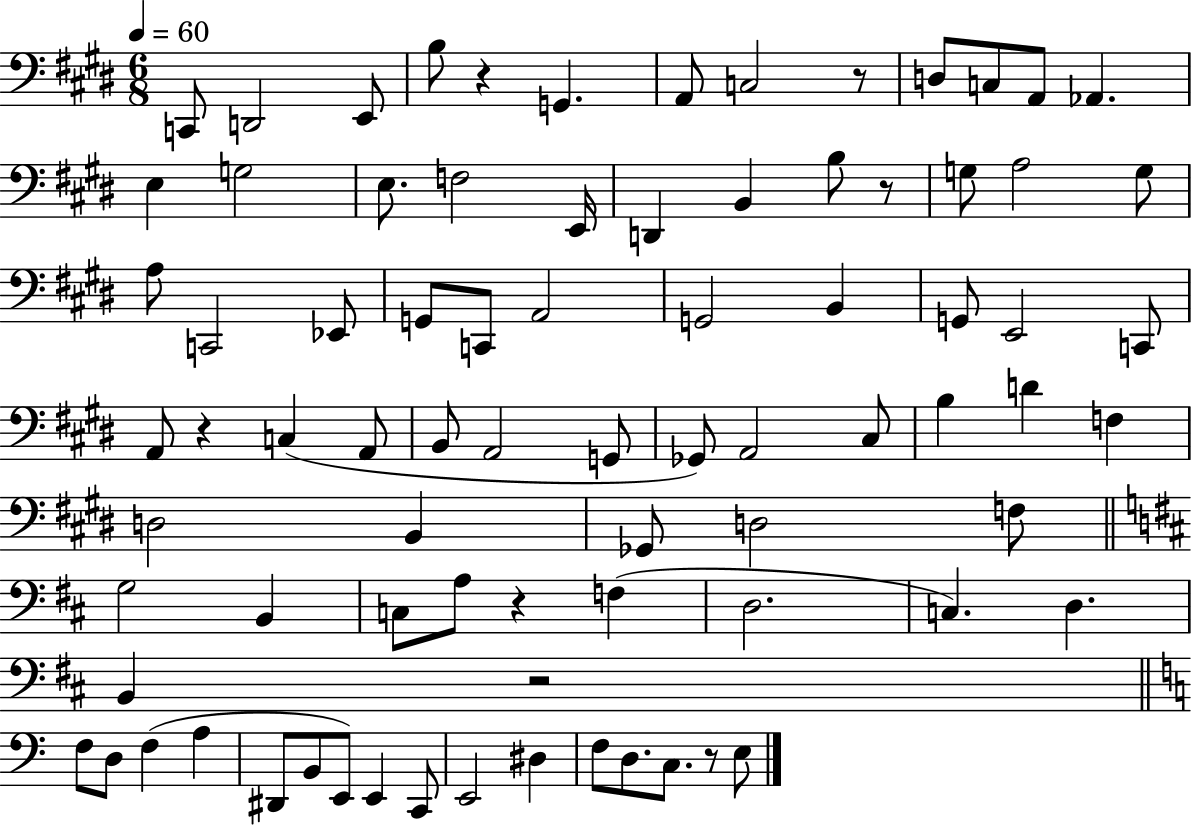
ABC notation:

X:1
T:
M:6/8
L:1/8
Q:1/4=60
K:E clef=bass
=C,, =D,,4 E,, | B, z2 =G,,3 | A,, =C,4 z | =D, =C, A,, _A,,3 |
E,2 =G,4 | E,3/2 =F,4 E,,/2 | =D,,2 B,,2 B, z | =G, A,4 =G, |
A, =C,,4 _E,, | =G,, =C,, A,,4 | =G,,4 B,,2 | =G,, E,,4 =C,, |
A,, z2 (=C,2 A,, | B,, A,,4 =G,, | _G,,) A,,4 C, | B,2 =D2 =F,2 |
=D,4 B,,2 | _G,, =D,4 =F, ||
K:D clef=bass
G,4 B,,2 | =C, A, z2 (=F,2 | D,6 | =C,3) D,3 |
B,,2 z4 ||
K:Am clef=bass
F, D, (F,2 A,2 | ^D,, B,, E,,) E,,2 C,, | E,,4 ^D,2 | F, D,3/2 C,3/2 z E, |]